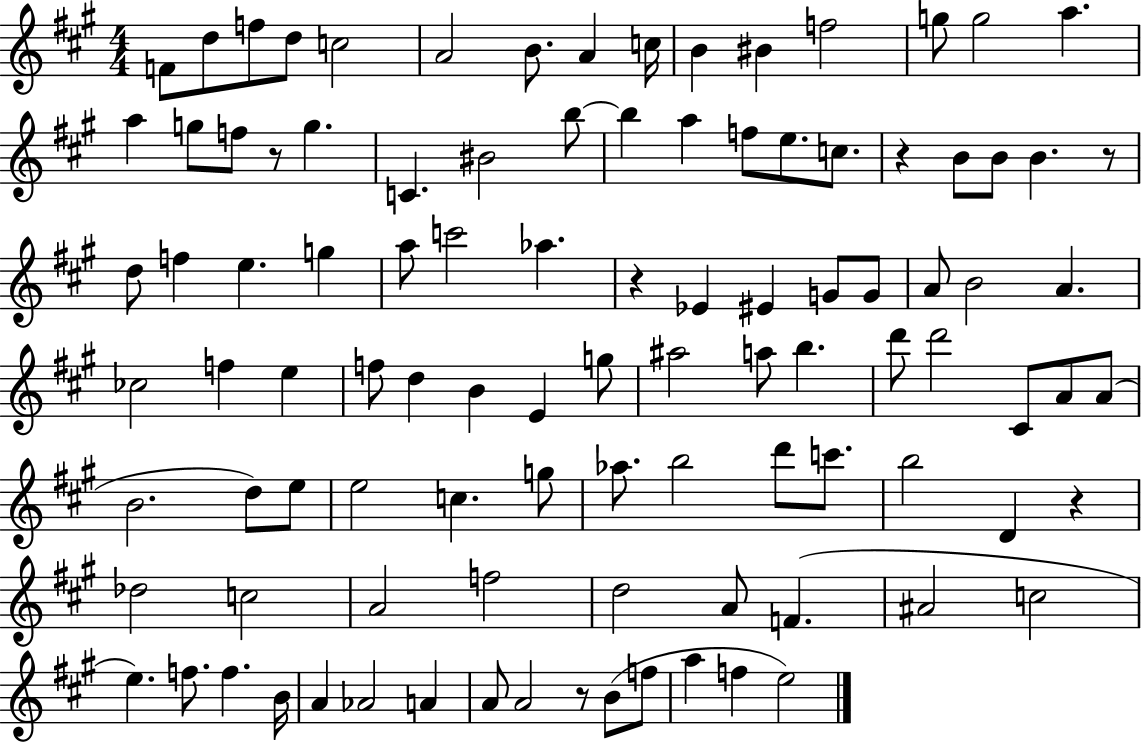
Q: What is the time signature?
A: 4/4